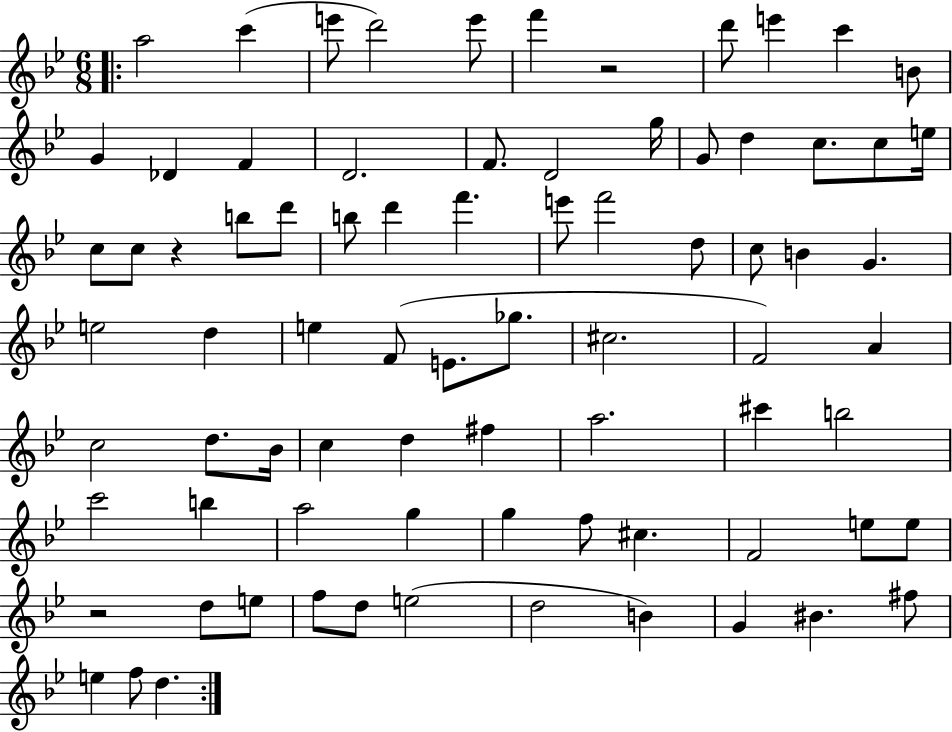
X:1
T:
M:6/8
L:1/8
K:Bb
|: a4 (c'2 | =e' d'4) =e' | f'2 z4 | d' =e'2 c'2 =B |
G2 _D2 F2 | D6 | F3/2 D4 g/2 | G d2 c3/2 c =e/2 |
c c z2 =b d' | =b d'2 f'3 | =e' f'4 d | c =B2 G3 |
=e4 d2 | =e2 (F =E3/2 _g3/2 | ^c6 | F4) A2 |
c4 d3/2 B/2 | c2 d2 ^f2 | a6 | ^c'2 =b4 |
c'4 =b2 | a4 g2 | g2 f ^c3 | F4 =e =e |
z4 d =e | f d (=e4 | d4 =B2) | G2 ^B3 ^f |
=e2 f d3 :|